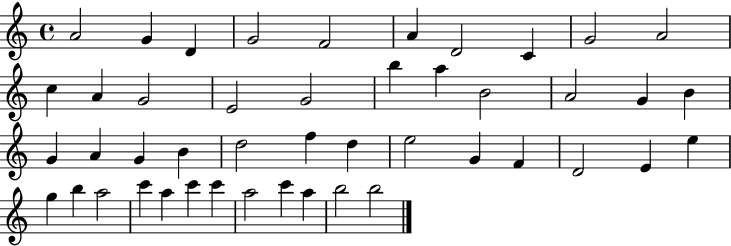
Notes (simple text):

A4/h G4/q D4/q G4/h F4/h A4/q D4/h C4/q G4/h A4/h C5/q A4/q G4/h E4/h G4/h B5/q A5/q B4/h A4/h G4/q B4/q G4/q A4/q G4/q B4/q D5/h F5/q D5/q E5/h G4/q F4/q D4/h E4/q E5/q G5/q B5/q A5/h C6/q A5/q C6/q C6/q A5/h C6/q A5/q B5/h B5/h